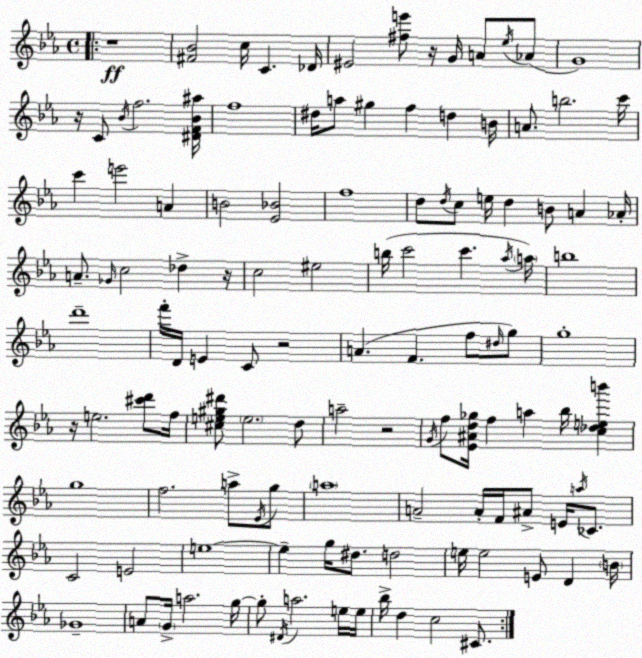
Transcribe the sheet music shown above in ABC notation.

X:1
T:
M:C
L:1/8
K:Cm
|: !ff!z8 | [^FB]4 c/2 C3 _D/2 | ^E4 [^f=e'] z/2 G/2 =A {/_e/2} (_A | G8) |
z/2 C {/B/2} f6 [^DFB^a]/2 | f8 | ^d/2 =a ^g2 f2 =d2 =B/2 | =A3/2 =b6 c'/2 |
c'2 =e'4 =A2 | =B4 [E_B]4 | f8 | d {/d/2} c =e/2 d2 =B =A2 ._A/2 |
!tenuto!=A3/2 {_G/2} c4 !accent!_d2 z/2 | c4 ^e4 | (=b/2 c'4 c'3 {/a/2} =a/2) | =b8 |
!tenuto!d'8 | .f'/2 D/2 =E2 C z4 | (=A3 F3 f {^d/2} g) | .g8 |
z/2 =e6 [^c'd'] f/2 | [^c=e^g^d'] =e6 =d | !tenuto!=a4 z4 | {/G/2} f [E^Ad_g]/2 f2 =a2 b/2 [c_d=e=b']2 |
g8 | f6 !accent!=a {/E/2} g | =a8 | !tenuto!=A4 .=A/2 F/2 !accent!^A =E/2 {/=a/2} _C3/2 |
C4 =E4 | =e8- | !tenuto!=e2 g/2 ^d3/2 =d4 | =e/2 =e4 =E D2 =B/2 |
!tenuto!_G8 | =A !accent!G/2 =a6 g/2- | .g {/^D/2} =a6 =e/2 =e/2 | !accent!b/2 d2 c4 ^C3/2 :|